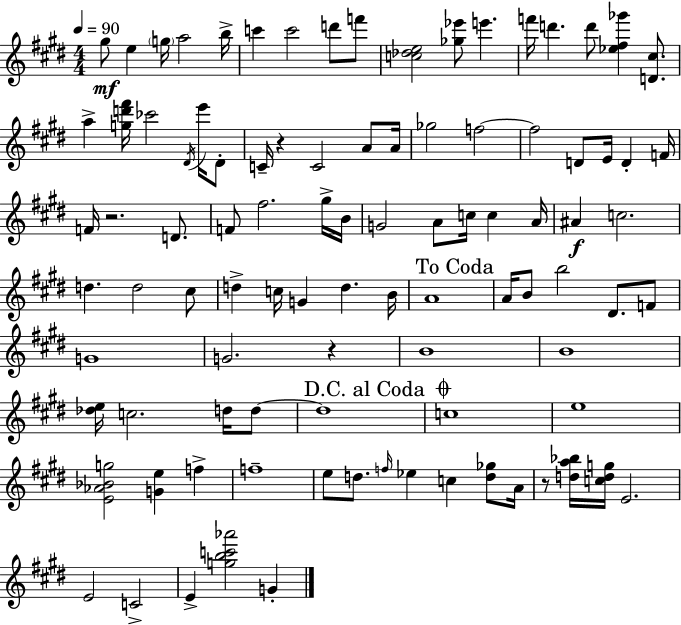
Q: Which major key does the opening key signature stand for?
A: E major